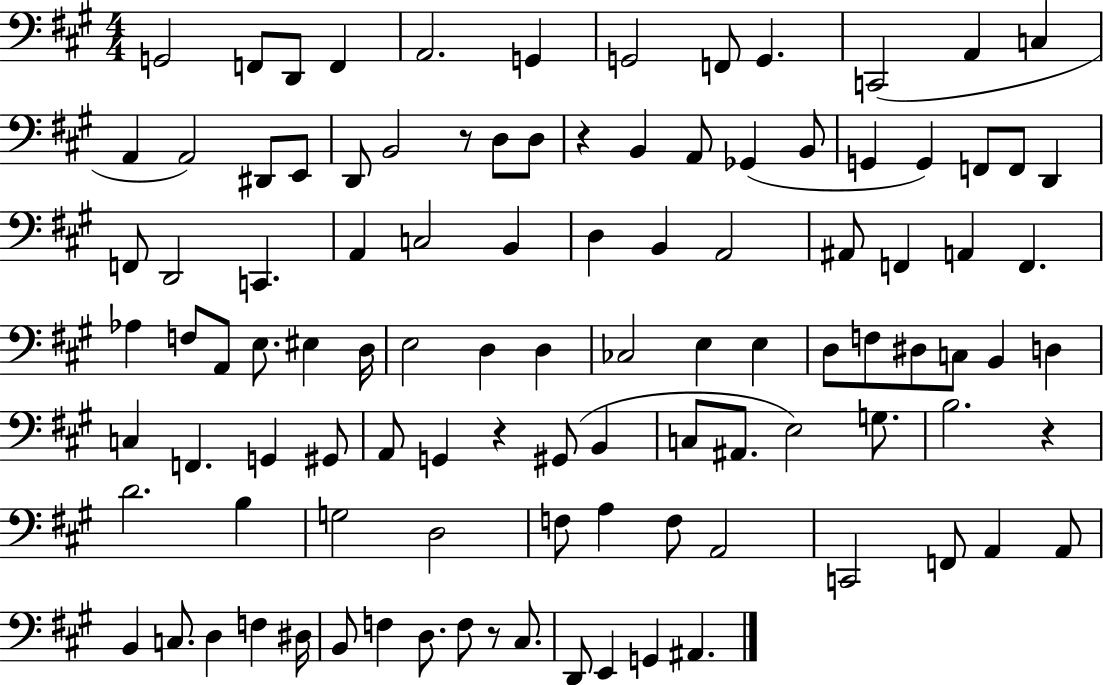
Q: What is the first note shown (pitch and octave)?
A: G2